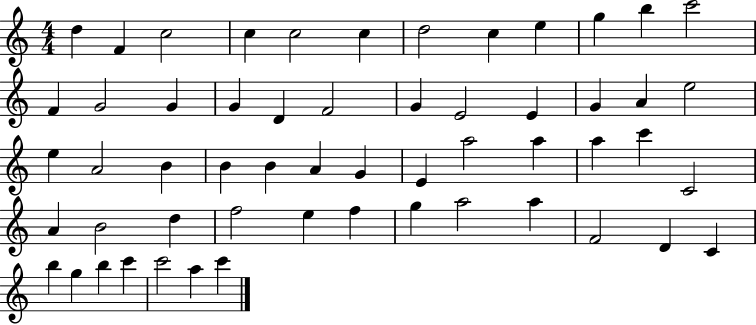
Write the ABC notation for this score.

X:1
T:
M:4/4
L:1/8
K:C
d2 F2 c4 | c2 c4 c2 | d4 c2 e2 | g2 b2 c'4 |
F2 G4 G2 | G2 D2 F4 | G2 E4 E2 | G2 A2 e4 |
e2 A4 B2 | B2 B2 A2 G2 | E2 a4 a2 | a2 c'2 C4 |
A2 B4 d2 | f4 e2 f2 | g2 a4 a2 | F4 D2 C2 |
b2 g2 b2 c'2 | c'4 a2 c'2 |]